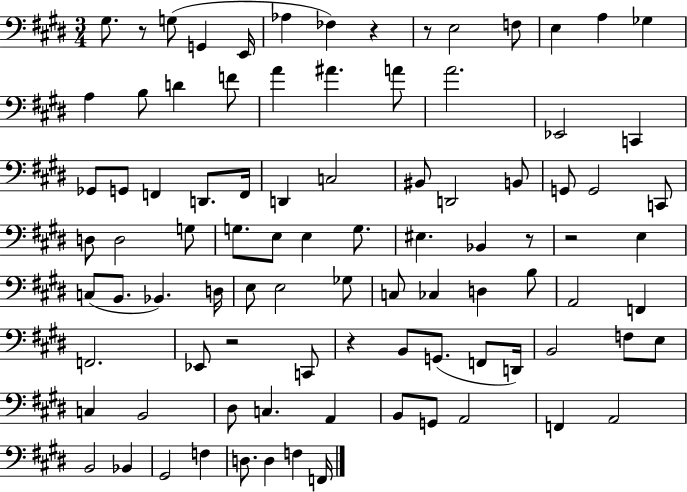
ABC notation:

X:1
T:
M:3/4
L:1/8
K:E clef=bass
G,3/2 z (=G, =G,,2 E,,/2 | _A,2 _F,2) z2 | z E,4 =F, | E,2 A,2 _G,2 |
A,2 B, =D2 =F | A2 ^A3 =A | A6 | _E,,4 =C,,2 |
_G,, =G,, =F,,2 =D,,3/2 =F,,/2 | =D,,2 =C,4 | ^B,, =D,,4 =B,, | =G,, =G,,4 =C,, |
=D, =D,4 =G, | =G,3/2 E, E,2 =G,3/2 | ^E,3 _B,,2 z | z4 E,2 |
(=C, B,,3/2 _B,,3) =D,/2 | E, E,4 _G, | =C, _C,2 =D,2 B, | A,,4 =F,,2 |
=F,,6 | _E,, z4 =C,, | z2 B,, (=G,,3/2 =F,, =D,,/2) | B,,4 =F, E, |
=C,2 B,,4 | D, =C,3 A,,2 | B,, =G,, A,,4 | =F,,2 A,,4 |
B,,4 _B,,2 | G,,4 =F,2 | =D,3/2 =D,2 =F,2 =F,,/2 |]